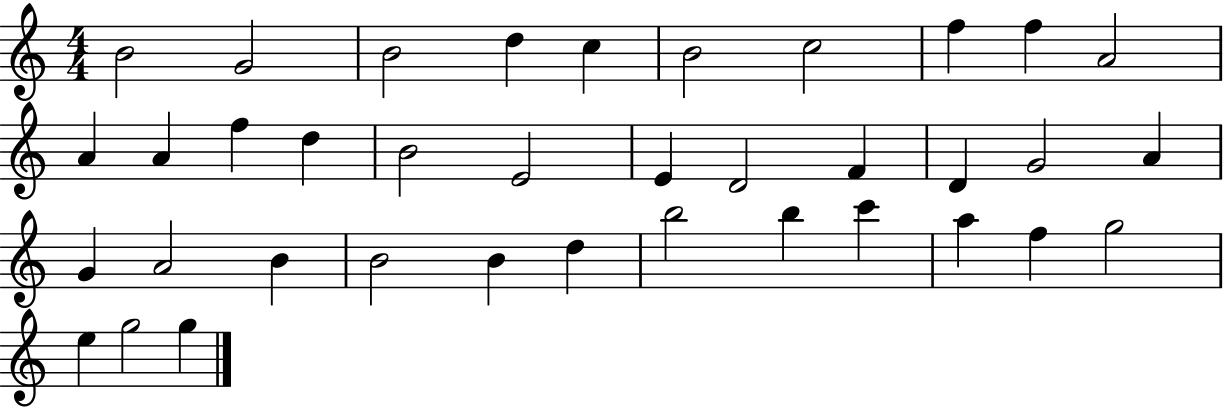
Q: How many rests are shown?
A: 0